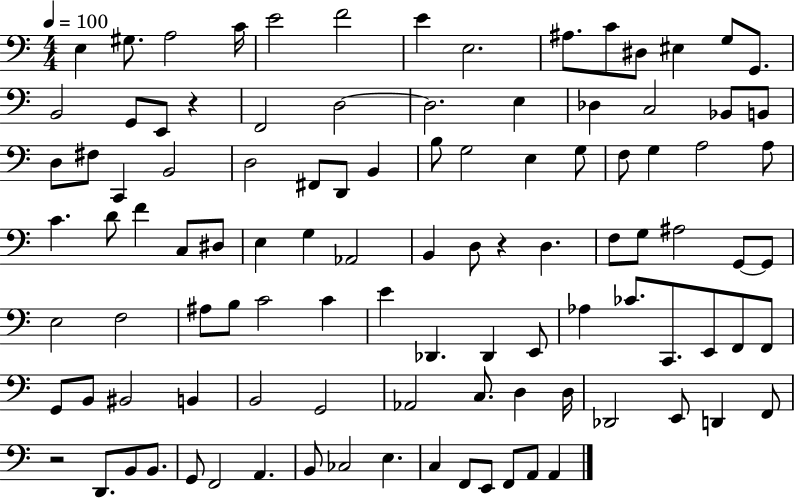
X:1
T:
M:4/4
L:1/8
Q:1/4=100
K:C clef=bass
E,2 ^G,3/2 A,4 C/2 | E4 F4 | E2 E,6 | ^A,3/2 C ^D, ^E,2 G, G,,3/2 |
B,,4 G,, E,, z2 | F,,4 D,4- | D,6 E,2 | _D,2 C,4 _B,, =B,, |
D, ^F, C,,2 B,,4 | D,4 ^F,, D,, B,,2 | B, G,4 E,2 G, | F, G,2 A,4 A, |
C3 D F2 C, ^D, | E,2 G,2 _A,,4 | B,,2 D, z2 D,3 | F, G, ^A,4 G,,- G,, |
E,4 F,4 | ^A, B, C4 C2 | E2 _D,,3 _D,,2 E,, | _A,2 _C3/2 =C,,3/2 E,, F,, F,, |
G,, B,, ^B,,4 =B,,2 | B,,4 G,,4 | _A,,4 C,3/2 D,2 D,/2 | _D,,4 E,, =D,,2 F,, |
z4 D,,3/2 B,, B,,3/2 | G,, F,,4 A,,3 | B,, _C,4 E,3 | C,2 F,, E,, F,, A,, A,,2 |]